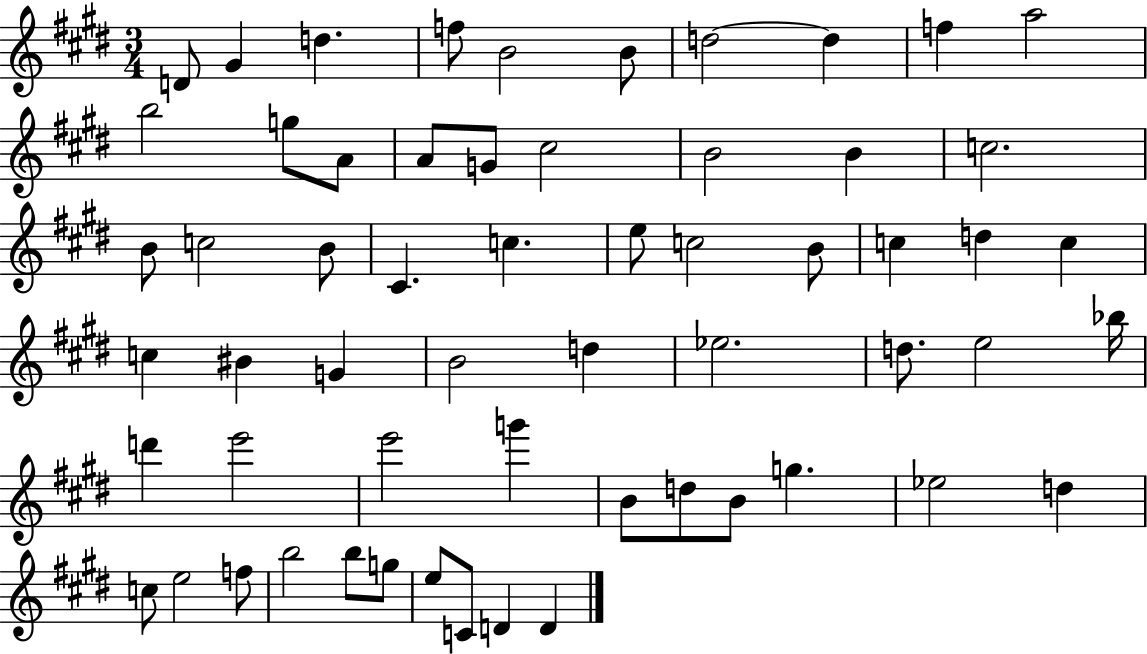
D4/e G#4/q D5/q. F5/e B4/h B4/e D5/h D5/q F5/q A5/h B5/h G5/e A4/e A4/e G4/e C#5/h B4/h B4/q C5/h. B4/e C5/h B4/e C#4/q. C5/q. E5/e C5/h B4/e C5/q D5/q C5/q C5/q B#4/q G4/q B4/h D5/q Eb5/h. D5/e. E5/h Bb5/s D6/q E6/h E6/h G6/q B4/e D5/e B4/e G5/q. Eb5/h D5/q C5/e E5/h F5/e B5/h B5/e G5/e E5/e C4/e D4/q D4/q